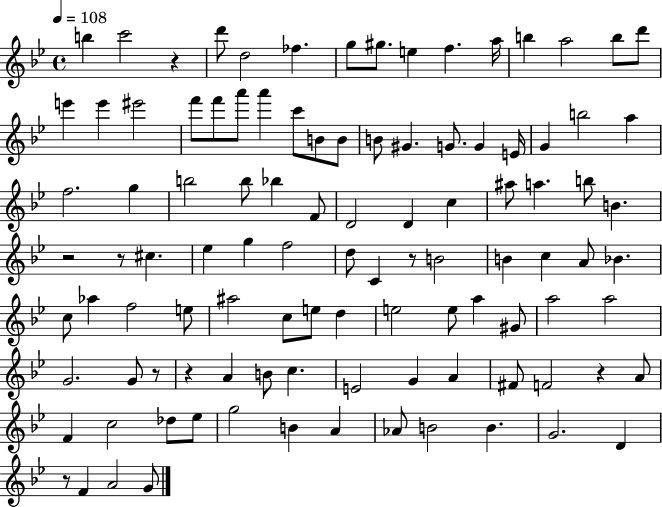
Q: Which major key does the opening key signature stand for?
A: Bb major